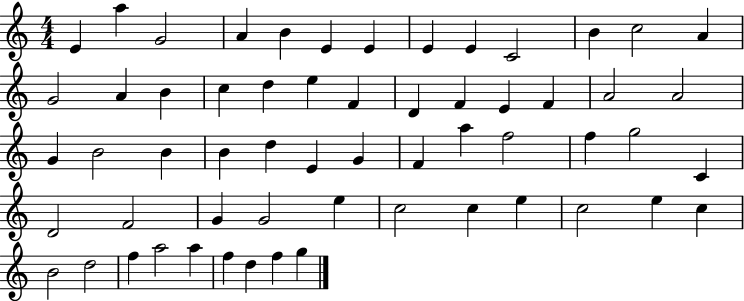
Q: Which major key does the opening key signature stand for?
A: C major